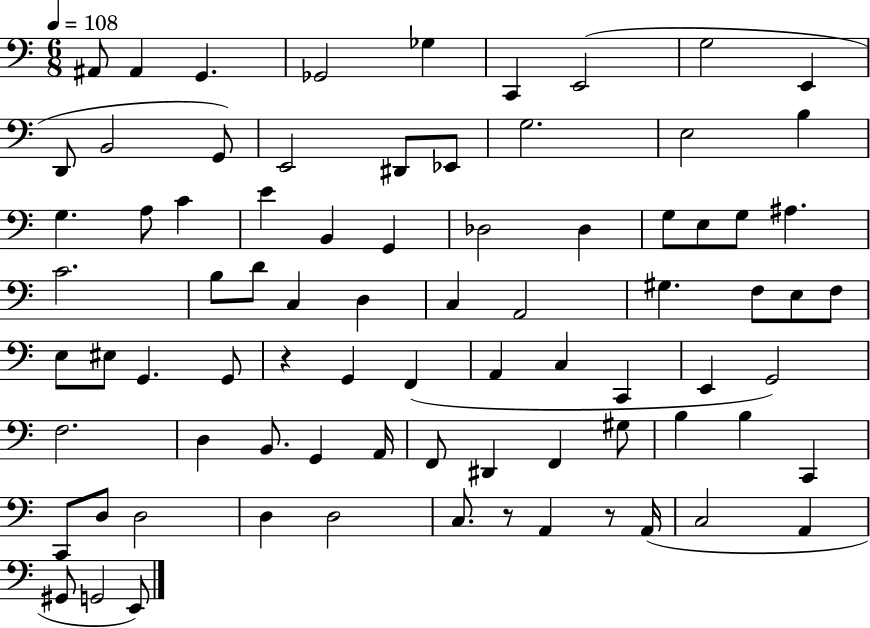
X:1
T:
M:6/8
L:1/8
Q:1/4=108
K:C clef=bass
^A,, ^A,,2 G,,3 | _G,,4 _G,2 | C,,2 (E,,4 | G,4 E,,2 |
D,, B,,4 G,,) | E,,4 ^D,, _E,, | G,6 | E,4 B,2 |
G,3 A, C2 | E2 B,,2 G,,2 | _D,4 _D,2 | G, E, G, ^A,3 |
C6 | B, D C,2 D,2 | C,2 A,,4 | ^G,3 F, E, F, |
E, ^E, G,,3 G,, | z2 G,,2 (F,,2 | A,,2 C,2 C,,2 | E,,2 G,,4) |
F,6 | D,2 B,,3/2 G,,2 A,,/2 | F,, ^D,,2 F,,2 ^G, | B,2 B,2 C,,2 |
C,, D, D,4 | D,2 D,4 | C,3/2 z A,,2 z (A,,/2 | C,4 A,,2 |
^G,, =G,,4 E,,) |]